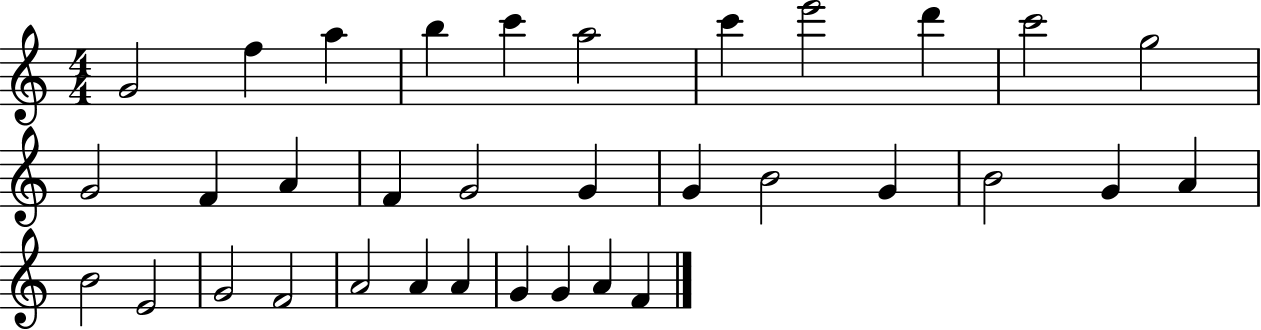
G4/h F5/q A5/q B5/q C6/q A5/h C6/q E6/h D6/q C6/h G5/h G4/h F4/q A4/q F4/q G4/h G4/q G4/q B4/h G4/q B4/h G4/q A4/q B4/h E4/h G4/h F4/h A4/h A4/q A4/q G4/q G4/q A4/q F4/q